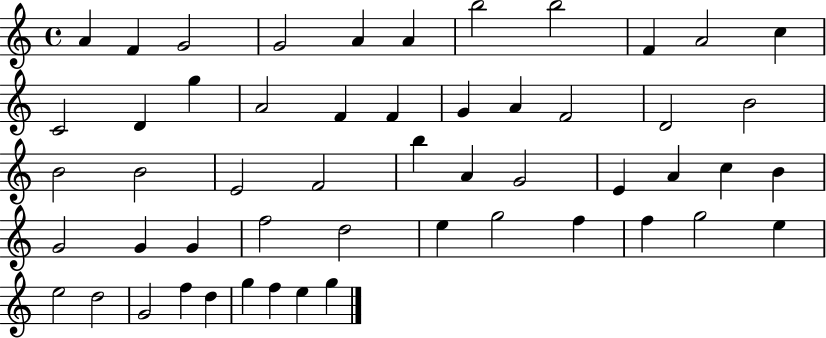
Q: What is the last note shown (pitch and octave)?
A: G5